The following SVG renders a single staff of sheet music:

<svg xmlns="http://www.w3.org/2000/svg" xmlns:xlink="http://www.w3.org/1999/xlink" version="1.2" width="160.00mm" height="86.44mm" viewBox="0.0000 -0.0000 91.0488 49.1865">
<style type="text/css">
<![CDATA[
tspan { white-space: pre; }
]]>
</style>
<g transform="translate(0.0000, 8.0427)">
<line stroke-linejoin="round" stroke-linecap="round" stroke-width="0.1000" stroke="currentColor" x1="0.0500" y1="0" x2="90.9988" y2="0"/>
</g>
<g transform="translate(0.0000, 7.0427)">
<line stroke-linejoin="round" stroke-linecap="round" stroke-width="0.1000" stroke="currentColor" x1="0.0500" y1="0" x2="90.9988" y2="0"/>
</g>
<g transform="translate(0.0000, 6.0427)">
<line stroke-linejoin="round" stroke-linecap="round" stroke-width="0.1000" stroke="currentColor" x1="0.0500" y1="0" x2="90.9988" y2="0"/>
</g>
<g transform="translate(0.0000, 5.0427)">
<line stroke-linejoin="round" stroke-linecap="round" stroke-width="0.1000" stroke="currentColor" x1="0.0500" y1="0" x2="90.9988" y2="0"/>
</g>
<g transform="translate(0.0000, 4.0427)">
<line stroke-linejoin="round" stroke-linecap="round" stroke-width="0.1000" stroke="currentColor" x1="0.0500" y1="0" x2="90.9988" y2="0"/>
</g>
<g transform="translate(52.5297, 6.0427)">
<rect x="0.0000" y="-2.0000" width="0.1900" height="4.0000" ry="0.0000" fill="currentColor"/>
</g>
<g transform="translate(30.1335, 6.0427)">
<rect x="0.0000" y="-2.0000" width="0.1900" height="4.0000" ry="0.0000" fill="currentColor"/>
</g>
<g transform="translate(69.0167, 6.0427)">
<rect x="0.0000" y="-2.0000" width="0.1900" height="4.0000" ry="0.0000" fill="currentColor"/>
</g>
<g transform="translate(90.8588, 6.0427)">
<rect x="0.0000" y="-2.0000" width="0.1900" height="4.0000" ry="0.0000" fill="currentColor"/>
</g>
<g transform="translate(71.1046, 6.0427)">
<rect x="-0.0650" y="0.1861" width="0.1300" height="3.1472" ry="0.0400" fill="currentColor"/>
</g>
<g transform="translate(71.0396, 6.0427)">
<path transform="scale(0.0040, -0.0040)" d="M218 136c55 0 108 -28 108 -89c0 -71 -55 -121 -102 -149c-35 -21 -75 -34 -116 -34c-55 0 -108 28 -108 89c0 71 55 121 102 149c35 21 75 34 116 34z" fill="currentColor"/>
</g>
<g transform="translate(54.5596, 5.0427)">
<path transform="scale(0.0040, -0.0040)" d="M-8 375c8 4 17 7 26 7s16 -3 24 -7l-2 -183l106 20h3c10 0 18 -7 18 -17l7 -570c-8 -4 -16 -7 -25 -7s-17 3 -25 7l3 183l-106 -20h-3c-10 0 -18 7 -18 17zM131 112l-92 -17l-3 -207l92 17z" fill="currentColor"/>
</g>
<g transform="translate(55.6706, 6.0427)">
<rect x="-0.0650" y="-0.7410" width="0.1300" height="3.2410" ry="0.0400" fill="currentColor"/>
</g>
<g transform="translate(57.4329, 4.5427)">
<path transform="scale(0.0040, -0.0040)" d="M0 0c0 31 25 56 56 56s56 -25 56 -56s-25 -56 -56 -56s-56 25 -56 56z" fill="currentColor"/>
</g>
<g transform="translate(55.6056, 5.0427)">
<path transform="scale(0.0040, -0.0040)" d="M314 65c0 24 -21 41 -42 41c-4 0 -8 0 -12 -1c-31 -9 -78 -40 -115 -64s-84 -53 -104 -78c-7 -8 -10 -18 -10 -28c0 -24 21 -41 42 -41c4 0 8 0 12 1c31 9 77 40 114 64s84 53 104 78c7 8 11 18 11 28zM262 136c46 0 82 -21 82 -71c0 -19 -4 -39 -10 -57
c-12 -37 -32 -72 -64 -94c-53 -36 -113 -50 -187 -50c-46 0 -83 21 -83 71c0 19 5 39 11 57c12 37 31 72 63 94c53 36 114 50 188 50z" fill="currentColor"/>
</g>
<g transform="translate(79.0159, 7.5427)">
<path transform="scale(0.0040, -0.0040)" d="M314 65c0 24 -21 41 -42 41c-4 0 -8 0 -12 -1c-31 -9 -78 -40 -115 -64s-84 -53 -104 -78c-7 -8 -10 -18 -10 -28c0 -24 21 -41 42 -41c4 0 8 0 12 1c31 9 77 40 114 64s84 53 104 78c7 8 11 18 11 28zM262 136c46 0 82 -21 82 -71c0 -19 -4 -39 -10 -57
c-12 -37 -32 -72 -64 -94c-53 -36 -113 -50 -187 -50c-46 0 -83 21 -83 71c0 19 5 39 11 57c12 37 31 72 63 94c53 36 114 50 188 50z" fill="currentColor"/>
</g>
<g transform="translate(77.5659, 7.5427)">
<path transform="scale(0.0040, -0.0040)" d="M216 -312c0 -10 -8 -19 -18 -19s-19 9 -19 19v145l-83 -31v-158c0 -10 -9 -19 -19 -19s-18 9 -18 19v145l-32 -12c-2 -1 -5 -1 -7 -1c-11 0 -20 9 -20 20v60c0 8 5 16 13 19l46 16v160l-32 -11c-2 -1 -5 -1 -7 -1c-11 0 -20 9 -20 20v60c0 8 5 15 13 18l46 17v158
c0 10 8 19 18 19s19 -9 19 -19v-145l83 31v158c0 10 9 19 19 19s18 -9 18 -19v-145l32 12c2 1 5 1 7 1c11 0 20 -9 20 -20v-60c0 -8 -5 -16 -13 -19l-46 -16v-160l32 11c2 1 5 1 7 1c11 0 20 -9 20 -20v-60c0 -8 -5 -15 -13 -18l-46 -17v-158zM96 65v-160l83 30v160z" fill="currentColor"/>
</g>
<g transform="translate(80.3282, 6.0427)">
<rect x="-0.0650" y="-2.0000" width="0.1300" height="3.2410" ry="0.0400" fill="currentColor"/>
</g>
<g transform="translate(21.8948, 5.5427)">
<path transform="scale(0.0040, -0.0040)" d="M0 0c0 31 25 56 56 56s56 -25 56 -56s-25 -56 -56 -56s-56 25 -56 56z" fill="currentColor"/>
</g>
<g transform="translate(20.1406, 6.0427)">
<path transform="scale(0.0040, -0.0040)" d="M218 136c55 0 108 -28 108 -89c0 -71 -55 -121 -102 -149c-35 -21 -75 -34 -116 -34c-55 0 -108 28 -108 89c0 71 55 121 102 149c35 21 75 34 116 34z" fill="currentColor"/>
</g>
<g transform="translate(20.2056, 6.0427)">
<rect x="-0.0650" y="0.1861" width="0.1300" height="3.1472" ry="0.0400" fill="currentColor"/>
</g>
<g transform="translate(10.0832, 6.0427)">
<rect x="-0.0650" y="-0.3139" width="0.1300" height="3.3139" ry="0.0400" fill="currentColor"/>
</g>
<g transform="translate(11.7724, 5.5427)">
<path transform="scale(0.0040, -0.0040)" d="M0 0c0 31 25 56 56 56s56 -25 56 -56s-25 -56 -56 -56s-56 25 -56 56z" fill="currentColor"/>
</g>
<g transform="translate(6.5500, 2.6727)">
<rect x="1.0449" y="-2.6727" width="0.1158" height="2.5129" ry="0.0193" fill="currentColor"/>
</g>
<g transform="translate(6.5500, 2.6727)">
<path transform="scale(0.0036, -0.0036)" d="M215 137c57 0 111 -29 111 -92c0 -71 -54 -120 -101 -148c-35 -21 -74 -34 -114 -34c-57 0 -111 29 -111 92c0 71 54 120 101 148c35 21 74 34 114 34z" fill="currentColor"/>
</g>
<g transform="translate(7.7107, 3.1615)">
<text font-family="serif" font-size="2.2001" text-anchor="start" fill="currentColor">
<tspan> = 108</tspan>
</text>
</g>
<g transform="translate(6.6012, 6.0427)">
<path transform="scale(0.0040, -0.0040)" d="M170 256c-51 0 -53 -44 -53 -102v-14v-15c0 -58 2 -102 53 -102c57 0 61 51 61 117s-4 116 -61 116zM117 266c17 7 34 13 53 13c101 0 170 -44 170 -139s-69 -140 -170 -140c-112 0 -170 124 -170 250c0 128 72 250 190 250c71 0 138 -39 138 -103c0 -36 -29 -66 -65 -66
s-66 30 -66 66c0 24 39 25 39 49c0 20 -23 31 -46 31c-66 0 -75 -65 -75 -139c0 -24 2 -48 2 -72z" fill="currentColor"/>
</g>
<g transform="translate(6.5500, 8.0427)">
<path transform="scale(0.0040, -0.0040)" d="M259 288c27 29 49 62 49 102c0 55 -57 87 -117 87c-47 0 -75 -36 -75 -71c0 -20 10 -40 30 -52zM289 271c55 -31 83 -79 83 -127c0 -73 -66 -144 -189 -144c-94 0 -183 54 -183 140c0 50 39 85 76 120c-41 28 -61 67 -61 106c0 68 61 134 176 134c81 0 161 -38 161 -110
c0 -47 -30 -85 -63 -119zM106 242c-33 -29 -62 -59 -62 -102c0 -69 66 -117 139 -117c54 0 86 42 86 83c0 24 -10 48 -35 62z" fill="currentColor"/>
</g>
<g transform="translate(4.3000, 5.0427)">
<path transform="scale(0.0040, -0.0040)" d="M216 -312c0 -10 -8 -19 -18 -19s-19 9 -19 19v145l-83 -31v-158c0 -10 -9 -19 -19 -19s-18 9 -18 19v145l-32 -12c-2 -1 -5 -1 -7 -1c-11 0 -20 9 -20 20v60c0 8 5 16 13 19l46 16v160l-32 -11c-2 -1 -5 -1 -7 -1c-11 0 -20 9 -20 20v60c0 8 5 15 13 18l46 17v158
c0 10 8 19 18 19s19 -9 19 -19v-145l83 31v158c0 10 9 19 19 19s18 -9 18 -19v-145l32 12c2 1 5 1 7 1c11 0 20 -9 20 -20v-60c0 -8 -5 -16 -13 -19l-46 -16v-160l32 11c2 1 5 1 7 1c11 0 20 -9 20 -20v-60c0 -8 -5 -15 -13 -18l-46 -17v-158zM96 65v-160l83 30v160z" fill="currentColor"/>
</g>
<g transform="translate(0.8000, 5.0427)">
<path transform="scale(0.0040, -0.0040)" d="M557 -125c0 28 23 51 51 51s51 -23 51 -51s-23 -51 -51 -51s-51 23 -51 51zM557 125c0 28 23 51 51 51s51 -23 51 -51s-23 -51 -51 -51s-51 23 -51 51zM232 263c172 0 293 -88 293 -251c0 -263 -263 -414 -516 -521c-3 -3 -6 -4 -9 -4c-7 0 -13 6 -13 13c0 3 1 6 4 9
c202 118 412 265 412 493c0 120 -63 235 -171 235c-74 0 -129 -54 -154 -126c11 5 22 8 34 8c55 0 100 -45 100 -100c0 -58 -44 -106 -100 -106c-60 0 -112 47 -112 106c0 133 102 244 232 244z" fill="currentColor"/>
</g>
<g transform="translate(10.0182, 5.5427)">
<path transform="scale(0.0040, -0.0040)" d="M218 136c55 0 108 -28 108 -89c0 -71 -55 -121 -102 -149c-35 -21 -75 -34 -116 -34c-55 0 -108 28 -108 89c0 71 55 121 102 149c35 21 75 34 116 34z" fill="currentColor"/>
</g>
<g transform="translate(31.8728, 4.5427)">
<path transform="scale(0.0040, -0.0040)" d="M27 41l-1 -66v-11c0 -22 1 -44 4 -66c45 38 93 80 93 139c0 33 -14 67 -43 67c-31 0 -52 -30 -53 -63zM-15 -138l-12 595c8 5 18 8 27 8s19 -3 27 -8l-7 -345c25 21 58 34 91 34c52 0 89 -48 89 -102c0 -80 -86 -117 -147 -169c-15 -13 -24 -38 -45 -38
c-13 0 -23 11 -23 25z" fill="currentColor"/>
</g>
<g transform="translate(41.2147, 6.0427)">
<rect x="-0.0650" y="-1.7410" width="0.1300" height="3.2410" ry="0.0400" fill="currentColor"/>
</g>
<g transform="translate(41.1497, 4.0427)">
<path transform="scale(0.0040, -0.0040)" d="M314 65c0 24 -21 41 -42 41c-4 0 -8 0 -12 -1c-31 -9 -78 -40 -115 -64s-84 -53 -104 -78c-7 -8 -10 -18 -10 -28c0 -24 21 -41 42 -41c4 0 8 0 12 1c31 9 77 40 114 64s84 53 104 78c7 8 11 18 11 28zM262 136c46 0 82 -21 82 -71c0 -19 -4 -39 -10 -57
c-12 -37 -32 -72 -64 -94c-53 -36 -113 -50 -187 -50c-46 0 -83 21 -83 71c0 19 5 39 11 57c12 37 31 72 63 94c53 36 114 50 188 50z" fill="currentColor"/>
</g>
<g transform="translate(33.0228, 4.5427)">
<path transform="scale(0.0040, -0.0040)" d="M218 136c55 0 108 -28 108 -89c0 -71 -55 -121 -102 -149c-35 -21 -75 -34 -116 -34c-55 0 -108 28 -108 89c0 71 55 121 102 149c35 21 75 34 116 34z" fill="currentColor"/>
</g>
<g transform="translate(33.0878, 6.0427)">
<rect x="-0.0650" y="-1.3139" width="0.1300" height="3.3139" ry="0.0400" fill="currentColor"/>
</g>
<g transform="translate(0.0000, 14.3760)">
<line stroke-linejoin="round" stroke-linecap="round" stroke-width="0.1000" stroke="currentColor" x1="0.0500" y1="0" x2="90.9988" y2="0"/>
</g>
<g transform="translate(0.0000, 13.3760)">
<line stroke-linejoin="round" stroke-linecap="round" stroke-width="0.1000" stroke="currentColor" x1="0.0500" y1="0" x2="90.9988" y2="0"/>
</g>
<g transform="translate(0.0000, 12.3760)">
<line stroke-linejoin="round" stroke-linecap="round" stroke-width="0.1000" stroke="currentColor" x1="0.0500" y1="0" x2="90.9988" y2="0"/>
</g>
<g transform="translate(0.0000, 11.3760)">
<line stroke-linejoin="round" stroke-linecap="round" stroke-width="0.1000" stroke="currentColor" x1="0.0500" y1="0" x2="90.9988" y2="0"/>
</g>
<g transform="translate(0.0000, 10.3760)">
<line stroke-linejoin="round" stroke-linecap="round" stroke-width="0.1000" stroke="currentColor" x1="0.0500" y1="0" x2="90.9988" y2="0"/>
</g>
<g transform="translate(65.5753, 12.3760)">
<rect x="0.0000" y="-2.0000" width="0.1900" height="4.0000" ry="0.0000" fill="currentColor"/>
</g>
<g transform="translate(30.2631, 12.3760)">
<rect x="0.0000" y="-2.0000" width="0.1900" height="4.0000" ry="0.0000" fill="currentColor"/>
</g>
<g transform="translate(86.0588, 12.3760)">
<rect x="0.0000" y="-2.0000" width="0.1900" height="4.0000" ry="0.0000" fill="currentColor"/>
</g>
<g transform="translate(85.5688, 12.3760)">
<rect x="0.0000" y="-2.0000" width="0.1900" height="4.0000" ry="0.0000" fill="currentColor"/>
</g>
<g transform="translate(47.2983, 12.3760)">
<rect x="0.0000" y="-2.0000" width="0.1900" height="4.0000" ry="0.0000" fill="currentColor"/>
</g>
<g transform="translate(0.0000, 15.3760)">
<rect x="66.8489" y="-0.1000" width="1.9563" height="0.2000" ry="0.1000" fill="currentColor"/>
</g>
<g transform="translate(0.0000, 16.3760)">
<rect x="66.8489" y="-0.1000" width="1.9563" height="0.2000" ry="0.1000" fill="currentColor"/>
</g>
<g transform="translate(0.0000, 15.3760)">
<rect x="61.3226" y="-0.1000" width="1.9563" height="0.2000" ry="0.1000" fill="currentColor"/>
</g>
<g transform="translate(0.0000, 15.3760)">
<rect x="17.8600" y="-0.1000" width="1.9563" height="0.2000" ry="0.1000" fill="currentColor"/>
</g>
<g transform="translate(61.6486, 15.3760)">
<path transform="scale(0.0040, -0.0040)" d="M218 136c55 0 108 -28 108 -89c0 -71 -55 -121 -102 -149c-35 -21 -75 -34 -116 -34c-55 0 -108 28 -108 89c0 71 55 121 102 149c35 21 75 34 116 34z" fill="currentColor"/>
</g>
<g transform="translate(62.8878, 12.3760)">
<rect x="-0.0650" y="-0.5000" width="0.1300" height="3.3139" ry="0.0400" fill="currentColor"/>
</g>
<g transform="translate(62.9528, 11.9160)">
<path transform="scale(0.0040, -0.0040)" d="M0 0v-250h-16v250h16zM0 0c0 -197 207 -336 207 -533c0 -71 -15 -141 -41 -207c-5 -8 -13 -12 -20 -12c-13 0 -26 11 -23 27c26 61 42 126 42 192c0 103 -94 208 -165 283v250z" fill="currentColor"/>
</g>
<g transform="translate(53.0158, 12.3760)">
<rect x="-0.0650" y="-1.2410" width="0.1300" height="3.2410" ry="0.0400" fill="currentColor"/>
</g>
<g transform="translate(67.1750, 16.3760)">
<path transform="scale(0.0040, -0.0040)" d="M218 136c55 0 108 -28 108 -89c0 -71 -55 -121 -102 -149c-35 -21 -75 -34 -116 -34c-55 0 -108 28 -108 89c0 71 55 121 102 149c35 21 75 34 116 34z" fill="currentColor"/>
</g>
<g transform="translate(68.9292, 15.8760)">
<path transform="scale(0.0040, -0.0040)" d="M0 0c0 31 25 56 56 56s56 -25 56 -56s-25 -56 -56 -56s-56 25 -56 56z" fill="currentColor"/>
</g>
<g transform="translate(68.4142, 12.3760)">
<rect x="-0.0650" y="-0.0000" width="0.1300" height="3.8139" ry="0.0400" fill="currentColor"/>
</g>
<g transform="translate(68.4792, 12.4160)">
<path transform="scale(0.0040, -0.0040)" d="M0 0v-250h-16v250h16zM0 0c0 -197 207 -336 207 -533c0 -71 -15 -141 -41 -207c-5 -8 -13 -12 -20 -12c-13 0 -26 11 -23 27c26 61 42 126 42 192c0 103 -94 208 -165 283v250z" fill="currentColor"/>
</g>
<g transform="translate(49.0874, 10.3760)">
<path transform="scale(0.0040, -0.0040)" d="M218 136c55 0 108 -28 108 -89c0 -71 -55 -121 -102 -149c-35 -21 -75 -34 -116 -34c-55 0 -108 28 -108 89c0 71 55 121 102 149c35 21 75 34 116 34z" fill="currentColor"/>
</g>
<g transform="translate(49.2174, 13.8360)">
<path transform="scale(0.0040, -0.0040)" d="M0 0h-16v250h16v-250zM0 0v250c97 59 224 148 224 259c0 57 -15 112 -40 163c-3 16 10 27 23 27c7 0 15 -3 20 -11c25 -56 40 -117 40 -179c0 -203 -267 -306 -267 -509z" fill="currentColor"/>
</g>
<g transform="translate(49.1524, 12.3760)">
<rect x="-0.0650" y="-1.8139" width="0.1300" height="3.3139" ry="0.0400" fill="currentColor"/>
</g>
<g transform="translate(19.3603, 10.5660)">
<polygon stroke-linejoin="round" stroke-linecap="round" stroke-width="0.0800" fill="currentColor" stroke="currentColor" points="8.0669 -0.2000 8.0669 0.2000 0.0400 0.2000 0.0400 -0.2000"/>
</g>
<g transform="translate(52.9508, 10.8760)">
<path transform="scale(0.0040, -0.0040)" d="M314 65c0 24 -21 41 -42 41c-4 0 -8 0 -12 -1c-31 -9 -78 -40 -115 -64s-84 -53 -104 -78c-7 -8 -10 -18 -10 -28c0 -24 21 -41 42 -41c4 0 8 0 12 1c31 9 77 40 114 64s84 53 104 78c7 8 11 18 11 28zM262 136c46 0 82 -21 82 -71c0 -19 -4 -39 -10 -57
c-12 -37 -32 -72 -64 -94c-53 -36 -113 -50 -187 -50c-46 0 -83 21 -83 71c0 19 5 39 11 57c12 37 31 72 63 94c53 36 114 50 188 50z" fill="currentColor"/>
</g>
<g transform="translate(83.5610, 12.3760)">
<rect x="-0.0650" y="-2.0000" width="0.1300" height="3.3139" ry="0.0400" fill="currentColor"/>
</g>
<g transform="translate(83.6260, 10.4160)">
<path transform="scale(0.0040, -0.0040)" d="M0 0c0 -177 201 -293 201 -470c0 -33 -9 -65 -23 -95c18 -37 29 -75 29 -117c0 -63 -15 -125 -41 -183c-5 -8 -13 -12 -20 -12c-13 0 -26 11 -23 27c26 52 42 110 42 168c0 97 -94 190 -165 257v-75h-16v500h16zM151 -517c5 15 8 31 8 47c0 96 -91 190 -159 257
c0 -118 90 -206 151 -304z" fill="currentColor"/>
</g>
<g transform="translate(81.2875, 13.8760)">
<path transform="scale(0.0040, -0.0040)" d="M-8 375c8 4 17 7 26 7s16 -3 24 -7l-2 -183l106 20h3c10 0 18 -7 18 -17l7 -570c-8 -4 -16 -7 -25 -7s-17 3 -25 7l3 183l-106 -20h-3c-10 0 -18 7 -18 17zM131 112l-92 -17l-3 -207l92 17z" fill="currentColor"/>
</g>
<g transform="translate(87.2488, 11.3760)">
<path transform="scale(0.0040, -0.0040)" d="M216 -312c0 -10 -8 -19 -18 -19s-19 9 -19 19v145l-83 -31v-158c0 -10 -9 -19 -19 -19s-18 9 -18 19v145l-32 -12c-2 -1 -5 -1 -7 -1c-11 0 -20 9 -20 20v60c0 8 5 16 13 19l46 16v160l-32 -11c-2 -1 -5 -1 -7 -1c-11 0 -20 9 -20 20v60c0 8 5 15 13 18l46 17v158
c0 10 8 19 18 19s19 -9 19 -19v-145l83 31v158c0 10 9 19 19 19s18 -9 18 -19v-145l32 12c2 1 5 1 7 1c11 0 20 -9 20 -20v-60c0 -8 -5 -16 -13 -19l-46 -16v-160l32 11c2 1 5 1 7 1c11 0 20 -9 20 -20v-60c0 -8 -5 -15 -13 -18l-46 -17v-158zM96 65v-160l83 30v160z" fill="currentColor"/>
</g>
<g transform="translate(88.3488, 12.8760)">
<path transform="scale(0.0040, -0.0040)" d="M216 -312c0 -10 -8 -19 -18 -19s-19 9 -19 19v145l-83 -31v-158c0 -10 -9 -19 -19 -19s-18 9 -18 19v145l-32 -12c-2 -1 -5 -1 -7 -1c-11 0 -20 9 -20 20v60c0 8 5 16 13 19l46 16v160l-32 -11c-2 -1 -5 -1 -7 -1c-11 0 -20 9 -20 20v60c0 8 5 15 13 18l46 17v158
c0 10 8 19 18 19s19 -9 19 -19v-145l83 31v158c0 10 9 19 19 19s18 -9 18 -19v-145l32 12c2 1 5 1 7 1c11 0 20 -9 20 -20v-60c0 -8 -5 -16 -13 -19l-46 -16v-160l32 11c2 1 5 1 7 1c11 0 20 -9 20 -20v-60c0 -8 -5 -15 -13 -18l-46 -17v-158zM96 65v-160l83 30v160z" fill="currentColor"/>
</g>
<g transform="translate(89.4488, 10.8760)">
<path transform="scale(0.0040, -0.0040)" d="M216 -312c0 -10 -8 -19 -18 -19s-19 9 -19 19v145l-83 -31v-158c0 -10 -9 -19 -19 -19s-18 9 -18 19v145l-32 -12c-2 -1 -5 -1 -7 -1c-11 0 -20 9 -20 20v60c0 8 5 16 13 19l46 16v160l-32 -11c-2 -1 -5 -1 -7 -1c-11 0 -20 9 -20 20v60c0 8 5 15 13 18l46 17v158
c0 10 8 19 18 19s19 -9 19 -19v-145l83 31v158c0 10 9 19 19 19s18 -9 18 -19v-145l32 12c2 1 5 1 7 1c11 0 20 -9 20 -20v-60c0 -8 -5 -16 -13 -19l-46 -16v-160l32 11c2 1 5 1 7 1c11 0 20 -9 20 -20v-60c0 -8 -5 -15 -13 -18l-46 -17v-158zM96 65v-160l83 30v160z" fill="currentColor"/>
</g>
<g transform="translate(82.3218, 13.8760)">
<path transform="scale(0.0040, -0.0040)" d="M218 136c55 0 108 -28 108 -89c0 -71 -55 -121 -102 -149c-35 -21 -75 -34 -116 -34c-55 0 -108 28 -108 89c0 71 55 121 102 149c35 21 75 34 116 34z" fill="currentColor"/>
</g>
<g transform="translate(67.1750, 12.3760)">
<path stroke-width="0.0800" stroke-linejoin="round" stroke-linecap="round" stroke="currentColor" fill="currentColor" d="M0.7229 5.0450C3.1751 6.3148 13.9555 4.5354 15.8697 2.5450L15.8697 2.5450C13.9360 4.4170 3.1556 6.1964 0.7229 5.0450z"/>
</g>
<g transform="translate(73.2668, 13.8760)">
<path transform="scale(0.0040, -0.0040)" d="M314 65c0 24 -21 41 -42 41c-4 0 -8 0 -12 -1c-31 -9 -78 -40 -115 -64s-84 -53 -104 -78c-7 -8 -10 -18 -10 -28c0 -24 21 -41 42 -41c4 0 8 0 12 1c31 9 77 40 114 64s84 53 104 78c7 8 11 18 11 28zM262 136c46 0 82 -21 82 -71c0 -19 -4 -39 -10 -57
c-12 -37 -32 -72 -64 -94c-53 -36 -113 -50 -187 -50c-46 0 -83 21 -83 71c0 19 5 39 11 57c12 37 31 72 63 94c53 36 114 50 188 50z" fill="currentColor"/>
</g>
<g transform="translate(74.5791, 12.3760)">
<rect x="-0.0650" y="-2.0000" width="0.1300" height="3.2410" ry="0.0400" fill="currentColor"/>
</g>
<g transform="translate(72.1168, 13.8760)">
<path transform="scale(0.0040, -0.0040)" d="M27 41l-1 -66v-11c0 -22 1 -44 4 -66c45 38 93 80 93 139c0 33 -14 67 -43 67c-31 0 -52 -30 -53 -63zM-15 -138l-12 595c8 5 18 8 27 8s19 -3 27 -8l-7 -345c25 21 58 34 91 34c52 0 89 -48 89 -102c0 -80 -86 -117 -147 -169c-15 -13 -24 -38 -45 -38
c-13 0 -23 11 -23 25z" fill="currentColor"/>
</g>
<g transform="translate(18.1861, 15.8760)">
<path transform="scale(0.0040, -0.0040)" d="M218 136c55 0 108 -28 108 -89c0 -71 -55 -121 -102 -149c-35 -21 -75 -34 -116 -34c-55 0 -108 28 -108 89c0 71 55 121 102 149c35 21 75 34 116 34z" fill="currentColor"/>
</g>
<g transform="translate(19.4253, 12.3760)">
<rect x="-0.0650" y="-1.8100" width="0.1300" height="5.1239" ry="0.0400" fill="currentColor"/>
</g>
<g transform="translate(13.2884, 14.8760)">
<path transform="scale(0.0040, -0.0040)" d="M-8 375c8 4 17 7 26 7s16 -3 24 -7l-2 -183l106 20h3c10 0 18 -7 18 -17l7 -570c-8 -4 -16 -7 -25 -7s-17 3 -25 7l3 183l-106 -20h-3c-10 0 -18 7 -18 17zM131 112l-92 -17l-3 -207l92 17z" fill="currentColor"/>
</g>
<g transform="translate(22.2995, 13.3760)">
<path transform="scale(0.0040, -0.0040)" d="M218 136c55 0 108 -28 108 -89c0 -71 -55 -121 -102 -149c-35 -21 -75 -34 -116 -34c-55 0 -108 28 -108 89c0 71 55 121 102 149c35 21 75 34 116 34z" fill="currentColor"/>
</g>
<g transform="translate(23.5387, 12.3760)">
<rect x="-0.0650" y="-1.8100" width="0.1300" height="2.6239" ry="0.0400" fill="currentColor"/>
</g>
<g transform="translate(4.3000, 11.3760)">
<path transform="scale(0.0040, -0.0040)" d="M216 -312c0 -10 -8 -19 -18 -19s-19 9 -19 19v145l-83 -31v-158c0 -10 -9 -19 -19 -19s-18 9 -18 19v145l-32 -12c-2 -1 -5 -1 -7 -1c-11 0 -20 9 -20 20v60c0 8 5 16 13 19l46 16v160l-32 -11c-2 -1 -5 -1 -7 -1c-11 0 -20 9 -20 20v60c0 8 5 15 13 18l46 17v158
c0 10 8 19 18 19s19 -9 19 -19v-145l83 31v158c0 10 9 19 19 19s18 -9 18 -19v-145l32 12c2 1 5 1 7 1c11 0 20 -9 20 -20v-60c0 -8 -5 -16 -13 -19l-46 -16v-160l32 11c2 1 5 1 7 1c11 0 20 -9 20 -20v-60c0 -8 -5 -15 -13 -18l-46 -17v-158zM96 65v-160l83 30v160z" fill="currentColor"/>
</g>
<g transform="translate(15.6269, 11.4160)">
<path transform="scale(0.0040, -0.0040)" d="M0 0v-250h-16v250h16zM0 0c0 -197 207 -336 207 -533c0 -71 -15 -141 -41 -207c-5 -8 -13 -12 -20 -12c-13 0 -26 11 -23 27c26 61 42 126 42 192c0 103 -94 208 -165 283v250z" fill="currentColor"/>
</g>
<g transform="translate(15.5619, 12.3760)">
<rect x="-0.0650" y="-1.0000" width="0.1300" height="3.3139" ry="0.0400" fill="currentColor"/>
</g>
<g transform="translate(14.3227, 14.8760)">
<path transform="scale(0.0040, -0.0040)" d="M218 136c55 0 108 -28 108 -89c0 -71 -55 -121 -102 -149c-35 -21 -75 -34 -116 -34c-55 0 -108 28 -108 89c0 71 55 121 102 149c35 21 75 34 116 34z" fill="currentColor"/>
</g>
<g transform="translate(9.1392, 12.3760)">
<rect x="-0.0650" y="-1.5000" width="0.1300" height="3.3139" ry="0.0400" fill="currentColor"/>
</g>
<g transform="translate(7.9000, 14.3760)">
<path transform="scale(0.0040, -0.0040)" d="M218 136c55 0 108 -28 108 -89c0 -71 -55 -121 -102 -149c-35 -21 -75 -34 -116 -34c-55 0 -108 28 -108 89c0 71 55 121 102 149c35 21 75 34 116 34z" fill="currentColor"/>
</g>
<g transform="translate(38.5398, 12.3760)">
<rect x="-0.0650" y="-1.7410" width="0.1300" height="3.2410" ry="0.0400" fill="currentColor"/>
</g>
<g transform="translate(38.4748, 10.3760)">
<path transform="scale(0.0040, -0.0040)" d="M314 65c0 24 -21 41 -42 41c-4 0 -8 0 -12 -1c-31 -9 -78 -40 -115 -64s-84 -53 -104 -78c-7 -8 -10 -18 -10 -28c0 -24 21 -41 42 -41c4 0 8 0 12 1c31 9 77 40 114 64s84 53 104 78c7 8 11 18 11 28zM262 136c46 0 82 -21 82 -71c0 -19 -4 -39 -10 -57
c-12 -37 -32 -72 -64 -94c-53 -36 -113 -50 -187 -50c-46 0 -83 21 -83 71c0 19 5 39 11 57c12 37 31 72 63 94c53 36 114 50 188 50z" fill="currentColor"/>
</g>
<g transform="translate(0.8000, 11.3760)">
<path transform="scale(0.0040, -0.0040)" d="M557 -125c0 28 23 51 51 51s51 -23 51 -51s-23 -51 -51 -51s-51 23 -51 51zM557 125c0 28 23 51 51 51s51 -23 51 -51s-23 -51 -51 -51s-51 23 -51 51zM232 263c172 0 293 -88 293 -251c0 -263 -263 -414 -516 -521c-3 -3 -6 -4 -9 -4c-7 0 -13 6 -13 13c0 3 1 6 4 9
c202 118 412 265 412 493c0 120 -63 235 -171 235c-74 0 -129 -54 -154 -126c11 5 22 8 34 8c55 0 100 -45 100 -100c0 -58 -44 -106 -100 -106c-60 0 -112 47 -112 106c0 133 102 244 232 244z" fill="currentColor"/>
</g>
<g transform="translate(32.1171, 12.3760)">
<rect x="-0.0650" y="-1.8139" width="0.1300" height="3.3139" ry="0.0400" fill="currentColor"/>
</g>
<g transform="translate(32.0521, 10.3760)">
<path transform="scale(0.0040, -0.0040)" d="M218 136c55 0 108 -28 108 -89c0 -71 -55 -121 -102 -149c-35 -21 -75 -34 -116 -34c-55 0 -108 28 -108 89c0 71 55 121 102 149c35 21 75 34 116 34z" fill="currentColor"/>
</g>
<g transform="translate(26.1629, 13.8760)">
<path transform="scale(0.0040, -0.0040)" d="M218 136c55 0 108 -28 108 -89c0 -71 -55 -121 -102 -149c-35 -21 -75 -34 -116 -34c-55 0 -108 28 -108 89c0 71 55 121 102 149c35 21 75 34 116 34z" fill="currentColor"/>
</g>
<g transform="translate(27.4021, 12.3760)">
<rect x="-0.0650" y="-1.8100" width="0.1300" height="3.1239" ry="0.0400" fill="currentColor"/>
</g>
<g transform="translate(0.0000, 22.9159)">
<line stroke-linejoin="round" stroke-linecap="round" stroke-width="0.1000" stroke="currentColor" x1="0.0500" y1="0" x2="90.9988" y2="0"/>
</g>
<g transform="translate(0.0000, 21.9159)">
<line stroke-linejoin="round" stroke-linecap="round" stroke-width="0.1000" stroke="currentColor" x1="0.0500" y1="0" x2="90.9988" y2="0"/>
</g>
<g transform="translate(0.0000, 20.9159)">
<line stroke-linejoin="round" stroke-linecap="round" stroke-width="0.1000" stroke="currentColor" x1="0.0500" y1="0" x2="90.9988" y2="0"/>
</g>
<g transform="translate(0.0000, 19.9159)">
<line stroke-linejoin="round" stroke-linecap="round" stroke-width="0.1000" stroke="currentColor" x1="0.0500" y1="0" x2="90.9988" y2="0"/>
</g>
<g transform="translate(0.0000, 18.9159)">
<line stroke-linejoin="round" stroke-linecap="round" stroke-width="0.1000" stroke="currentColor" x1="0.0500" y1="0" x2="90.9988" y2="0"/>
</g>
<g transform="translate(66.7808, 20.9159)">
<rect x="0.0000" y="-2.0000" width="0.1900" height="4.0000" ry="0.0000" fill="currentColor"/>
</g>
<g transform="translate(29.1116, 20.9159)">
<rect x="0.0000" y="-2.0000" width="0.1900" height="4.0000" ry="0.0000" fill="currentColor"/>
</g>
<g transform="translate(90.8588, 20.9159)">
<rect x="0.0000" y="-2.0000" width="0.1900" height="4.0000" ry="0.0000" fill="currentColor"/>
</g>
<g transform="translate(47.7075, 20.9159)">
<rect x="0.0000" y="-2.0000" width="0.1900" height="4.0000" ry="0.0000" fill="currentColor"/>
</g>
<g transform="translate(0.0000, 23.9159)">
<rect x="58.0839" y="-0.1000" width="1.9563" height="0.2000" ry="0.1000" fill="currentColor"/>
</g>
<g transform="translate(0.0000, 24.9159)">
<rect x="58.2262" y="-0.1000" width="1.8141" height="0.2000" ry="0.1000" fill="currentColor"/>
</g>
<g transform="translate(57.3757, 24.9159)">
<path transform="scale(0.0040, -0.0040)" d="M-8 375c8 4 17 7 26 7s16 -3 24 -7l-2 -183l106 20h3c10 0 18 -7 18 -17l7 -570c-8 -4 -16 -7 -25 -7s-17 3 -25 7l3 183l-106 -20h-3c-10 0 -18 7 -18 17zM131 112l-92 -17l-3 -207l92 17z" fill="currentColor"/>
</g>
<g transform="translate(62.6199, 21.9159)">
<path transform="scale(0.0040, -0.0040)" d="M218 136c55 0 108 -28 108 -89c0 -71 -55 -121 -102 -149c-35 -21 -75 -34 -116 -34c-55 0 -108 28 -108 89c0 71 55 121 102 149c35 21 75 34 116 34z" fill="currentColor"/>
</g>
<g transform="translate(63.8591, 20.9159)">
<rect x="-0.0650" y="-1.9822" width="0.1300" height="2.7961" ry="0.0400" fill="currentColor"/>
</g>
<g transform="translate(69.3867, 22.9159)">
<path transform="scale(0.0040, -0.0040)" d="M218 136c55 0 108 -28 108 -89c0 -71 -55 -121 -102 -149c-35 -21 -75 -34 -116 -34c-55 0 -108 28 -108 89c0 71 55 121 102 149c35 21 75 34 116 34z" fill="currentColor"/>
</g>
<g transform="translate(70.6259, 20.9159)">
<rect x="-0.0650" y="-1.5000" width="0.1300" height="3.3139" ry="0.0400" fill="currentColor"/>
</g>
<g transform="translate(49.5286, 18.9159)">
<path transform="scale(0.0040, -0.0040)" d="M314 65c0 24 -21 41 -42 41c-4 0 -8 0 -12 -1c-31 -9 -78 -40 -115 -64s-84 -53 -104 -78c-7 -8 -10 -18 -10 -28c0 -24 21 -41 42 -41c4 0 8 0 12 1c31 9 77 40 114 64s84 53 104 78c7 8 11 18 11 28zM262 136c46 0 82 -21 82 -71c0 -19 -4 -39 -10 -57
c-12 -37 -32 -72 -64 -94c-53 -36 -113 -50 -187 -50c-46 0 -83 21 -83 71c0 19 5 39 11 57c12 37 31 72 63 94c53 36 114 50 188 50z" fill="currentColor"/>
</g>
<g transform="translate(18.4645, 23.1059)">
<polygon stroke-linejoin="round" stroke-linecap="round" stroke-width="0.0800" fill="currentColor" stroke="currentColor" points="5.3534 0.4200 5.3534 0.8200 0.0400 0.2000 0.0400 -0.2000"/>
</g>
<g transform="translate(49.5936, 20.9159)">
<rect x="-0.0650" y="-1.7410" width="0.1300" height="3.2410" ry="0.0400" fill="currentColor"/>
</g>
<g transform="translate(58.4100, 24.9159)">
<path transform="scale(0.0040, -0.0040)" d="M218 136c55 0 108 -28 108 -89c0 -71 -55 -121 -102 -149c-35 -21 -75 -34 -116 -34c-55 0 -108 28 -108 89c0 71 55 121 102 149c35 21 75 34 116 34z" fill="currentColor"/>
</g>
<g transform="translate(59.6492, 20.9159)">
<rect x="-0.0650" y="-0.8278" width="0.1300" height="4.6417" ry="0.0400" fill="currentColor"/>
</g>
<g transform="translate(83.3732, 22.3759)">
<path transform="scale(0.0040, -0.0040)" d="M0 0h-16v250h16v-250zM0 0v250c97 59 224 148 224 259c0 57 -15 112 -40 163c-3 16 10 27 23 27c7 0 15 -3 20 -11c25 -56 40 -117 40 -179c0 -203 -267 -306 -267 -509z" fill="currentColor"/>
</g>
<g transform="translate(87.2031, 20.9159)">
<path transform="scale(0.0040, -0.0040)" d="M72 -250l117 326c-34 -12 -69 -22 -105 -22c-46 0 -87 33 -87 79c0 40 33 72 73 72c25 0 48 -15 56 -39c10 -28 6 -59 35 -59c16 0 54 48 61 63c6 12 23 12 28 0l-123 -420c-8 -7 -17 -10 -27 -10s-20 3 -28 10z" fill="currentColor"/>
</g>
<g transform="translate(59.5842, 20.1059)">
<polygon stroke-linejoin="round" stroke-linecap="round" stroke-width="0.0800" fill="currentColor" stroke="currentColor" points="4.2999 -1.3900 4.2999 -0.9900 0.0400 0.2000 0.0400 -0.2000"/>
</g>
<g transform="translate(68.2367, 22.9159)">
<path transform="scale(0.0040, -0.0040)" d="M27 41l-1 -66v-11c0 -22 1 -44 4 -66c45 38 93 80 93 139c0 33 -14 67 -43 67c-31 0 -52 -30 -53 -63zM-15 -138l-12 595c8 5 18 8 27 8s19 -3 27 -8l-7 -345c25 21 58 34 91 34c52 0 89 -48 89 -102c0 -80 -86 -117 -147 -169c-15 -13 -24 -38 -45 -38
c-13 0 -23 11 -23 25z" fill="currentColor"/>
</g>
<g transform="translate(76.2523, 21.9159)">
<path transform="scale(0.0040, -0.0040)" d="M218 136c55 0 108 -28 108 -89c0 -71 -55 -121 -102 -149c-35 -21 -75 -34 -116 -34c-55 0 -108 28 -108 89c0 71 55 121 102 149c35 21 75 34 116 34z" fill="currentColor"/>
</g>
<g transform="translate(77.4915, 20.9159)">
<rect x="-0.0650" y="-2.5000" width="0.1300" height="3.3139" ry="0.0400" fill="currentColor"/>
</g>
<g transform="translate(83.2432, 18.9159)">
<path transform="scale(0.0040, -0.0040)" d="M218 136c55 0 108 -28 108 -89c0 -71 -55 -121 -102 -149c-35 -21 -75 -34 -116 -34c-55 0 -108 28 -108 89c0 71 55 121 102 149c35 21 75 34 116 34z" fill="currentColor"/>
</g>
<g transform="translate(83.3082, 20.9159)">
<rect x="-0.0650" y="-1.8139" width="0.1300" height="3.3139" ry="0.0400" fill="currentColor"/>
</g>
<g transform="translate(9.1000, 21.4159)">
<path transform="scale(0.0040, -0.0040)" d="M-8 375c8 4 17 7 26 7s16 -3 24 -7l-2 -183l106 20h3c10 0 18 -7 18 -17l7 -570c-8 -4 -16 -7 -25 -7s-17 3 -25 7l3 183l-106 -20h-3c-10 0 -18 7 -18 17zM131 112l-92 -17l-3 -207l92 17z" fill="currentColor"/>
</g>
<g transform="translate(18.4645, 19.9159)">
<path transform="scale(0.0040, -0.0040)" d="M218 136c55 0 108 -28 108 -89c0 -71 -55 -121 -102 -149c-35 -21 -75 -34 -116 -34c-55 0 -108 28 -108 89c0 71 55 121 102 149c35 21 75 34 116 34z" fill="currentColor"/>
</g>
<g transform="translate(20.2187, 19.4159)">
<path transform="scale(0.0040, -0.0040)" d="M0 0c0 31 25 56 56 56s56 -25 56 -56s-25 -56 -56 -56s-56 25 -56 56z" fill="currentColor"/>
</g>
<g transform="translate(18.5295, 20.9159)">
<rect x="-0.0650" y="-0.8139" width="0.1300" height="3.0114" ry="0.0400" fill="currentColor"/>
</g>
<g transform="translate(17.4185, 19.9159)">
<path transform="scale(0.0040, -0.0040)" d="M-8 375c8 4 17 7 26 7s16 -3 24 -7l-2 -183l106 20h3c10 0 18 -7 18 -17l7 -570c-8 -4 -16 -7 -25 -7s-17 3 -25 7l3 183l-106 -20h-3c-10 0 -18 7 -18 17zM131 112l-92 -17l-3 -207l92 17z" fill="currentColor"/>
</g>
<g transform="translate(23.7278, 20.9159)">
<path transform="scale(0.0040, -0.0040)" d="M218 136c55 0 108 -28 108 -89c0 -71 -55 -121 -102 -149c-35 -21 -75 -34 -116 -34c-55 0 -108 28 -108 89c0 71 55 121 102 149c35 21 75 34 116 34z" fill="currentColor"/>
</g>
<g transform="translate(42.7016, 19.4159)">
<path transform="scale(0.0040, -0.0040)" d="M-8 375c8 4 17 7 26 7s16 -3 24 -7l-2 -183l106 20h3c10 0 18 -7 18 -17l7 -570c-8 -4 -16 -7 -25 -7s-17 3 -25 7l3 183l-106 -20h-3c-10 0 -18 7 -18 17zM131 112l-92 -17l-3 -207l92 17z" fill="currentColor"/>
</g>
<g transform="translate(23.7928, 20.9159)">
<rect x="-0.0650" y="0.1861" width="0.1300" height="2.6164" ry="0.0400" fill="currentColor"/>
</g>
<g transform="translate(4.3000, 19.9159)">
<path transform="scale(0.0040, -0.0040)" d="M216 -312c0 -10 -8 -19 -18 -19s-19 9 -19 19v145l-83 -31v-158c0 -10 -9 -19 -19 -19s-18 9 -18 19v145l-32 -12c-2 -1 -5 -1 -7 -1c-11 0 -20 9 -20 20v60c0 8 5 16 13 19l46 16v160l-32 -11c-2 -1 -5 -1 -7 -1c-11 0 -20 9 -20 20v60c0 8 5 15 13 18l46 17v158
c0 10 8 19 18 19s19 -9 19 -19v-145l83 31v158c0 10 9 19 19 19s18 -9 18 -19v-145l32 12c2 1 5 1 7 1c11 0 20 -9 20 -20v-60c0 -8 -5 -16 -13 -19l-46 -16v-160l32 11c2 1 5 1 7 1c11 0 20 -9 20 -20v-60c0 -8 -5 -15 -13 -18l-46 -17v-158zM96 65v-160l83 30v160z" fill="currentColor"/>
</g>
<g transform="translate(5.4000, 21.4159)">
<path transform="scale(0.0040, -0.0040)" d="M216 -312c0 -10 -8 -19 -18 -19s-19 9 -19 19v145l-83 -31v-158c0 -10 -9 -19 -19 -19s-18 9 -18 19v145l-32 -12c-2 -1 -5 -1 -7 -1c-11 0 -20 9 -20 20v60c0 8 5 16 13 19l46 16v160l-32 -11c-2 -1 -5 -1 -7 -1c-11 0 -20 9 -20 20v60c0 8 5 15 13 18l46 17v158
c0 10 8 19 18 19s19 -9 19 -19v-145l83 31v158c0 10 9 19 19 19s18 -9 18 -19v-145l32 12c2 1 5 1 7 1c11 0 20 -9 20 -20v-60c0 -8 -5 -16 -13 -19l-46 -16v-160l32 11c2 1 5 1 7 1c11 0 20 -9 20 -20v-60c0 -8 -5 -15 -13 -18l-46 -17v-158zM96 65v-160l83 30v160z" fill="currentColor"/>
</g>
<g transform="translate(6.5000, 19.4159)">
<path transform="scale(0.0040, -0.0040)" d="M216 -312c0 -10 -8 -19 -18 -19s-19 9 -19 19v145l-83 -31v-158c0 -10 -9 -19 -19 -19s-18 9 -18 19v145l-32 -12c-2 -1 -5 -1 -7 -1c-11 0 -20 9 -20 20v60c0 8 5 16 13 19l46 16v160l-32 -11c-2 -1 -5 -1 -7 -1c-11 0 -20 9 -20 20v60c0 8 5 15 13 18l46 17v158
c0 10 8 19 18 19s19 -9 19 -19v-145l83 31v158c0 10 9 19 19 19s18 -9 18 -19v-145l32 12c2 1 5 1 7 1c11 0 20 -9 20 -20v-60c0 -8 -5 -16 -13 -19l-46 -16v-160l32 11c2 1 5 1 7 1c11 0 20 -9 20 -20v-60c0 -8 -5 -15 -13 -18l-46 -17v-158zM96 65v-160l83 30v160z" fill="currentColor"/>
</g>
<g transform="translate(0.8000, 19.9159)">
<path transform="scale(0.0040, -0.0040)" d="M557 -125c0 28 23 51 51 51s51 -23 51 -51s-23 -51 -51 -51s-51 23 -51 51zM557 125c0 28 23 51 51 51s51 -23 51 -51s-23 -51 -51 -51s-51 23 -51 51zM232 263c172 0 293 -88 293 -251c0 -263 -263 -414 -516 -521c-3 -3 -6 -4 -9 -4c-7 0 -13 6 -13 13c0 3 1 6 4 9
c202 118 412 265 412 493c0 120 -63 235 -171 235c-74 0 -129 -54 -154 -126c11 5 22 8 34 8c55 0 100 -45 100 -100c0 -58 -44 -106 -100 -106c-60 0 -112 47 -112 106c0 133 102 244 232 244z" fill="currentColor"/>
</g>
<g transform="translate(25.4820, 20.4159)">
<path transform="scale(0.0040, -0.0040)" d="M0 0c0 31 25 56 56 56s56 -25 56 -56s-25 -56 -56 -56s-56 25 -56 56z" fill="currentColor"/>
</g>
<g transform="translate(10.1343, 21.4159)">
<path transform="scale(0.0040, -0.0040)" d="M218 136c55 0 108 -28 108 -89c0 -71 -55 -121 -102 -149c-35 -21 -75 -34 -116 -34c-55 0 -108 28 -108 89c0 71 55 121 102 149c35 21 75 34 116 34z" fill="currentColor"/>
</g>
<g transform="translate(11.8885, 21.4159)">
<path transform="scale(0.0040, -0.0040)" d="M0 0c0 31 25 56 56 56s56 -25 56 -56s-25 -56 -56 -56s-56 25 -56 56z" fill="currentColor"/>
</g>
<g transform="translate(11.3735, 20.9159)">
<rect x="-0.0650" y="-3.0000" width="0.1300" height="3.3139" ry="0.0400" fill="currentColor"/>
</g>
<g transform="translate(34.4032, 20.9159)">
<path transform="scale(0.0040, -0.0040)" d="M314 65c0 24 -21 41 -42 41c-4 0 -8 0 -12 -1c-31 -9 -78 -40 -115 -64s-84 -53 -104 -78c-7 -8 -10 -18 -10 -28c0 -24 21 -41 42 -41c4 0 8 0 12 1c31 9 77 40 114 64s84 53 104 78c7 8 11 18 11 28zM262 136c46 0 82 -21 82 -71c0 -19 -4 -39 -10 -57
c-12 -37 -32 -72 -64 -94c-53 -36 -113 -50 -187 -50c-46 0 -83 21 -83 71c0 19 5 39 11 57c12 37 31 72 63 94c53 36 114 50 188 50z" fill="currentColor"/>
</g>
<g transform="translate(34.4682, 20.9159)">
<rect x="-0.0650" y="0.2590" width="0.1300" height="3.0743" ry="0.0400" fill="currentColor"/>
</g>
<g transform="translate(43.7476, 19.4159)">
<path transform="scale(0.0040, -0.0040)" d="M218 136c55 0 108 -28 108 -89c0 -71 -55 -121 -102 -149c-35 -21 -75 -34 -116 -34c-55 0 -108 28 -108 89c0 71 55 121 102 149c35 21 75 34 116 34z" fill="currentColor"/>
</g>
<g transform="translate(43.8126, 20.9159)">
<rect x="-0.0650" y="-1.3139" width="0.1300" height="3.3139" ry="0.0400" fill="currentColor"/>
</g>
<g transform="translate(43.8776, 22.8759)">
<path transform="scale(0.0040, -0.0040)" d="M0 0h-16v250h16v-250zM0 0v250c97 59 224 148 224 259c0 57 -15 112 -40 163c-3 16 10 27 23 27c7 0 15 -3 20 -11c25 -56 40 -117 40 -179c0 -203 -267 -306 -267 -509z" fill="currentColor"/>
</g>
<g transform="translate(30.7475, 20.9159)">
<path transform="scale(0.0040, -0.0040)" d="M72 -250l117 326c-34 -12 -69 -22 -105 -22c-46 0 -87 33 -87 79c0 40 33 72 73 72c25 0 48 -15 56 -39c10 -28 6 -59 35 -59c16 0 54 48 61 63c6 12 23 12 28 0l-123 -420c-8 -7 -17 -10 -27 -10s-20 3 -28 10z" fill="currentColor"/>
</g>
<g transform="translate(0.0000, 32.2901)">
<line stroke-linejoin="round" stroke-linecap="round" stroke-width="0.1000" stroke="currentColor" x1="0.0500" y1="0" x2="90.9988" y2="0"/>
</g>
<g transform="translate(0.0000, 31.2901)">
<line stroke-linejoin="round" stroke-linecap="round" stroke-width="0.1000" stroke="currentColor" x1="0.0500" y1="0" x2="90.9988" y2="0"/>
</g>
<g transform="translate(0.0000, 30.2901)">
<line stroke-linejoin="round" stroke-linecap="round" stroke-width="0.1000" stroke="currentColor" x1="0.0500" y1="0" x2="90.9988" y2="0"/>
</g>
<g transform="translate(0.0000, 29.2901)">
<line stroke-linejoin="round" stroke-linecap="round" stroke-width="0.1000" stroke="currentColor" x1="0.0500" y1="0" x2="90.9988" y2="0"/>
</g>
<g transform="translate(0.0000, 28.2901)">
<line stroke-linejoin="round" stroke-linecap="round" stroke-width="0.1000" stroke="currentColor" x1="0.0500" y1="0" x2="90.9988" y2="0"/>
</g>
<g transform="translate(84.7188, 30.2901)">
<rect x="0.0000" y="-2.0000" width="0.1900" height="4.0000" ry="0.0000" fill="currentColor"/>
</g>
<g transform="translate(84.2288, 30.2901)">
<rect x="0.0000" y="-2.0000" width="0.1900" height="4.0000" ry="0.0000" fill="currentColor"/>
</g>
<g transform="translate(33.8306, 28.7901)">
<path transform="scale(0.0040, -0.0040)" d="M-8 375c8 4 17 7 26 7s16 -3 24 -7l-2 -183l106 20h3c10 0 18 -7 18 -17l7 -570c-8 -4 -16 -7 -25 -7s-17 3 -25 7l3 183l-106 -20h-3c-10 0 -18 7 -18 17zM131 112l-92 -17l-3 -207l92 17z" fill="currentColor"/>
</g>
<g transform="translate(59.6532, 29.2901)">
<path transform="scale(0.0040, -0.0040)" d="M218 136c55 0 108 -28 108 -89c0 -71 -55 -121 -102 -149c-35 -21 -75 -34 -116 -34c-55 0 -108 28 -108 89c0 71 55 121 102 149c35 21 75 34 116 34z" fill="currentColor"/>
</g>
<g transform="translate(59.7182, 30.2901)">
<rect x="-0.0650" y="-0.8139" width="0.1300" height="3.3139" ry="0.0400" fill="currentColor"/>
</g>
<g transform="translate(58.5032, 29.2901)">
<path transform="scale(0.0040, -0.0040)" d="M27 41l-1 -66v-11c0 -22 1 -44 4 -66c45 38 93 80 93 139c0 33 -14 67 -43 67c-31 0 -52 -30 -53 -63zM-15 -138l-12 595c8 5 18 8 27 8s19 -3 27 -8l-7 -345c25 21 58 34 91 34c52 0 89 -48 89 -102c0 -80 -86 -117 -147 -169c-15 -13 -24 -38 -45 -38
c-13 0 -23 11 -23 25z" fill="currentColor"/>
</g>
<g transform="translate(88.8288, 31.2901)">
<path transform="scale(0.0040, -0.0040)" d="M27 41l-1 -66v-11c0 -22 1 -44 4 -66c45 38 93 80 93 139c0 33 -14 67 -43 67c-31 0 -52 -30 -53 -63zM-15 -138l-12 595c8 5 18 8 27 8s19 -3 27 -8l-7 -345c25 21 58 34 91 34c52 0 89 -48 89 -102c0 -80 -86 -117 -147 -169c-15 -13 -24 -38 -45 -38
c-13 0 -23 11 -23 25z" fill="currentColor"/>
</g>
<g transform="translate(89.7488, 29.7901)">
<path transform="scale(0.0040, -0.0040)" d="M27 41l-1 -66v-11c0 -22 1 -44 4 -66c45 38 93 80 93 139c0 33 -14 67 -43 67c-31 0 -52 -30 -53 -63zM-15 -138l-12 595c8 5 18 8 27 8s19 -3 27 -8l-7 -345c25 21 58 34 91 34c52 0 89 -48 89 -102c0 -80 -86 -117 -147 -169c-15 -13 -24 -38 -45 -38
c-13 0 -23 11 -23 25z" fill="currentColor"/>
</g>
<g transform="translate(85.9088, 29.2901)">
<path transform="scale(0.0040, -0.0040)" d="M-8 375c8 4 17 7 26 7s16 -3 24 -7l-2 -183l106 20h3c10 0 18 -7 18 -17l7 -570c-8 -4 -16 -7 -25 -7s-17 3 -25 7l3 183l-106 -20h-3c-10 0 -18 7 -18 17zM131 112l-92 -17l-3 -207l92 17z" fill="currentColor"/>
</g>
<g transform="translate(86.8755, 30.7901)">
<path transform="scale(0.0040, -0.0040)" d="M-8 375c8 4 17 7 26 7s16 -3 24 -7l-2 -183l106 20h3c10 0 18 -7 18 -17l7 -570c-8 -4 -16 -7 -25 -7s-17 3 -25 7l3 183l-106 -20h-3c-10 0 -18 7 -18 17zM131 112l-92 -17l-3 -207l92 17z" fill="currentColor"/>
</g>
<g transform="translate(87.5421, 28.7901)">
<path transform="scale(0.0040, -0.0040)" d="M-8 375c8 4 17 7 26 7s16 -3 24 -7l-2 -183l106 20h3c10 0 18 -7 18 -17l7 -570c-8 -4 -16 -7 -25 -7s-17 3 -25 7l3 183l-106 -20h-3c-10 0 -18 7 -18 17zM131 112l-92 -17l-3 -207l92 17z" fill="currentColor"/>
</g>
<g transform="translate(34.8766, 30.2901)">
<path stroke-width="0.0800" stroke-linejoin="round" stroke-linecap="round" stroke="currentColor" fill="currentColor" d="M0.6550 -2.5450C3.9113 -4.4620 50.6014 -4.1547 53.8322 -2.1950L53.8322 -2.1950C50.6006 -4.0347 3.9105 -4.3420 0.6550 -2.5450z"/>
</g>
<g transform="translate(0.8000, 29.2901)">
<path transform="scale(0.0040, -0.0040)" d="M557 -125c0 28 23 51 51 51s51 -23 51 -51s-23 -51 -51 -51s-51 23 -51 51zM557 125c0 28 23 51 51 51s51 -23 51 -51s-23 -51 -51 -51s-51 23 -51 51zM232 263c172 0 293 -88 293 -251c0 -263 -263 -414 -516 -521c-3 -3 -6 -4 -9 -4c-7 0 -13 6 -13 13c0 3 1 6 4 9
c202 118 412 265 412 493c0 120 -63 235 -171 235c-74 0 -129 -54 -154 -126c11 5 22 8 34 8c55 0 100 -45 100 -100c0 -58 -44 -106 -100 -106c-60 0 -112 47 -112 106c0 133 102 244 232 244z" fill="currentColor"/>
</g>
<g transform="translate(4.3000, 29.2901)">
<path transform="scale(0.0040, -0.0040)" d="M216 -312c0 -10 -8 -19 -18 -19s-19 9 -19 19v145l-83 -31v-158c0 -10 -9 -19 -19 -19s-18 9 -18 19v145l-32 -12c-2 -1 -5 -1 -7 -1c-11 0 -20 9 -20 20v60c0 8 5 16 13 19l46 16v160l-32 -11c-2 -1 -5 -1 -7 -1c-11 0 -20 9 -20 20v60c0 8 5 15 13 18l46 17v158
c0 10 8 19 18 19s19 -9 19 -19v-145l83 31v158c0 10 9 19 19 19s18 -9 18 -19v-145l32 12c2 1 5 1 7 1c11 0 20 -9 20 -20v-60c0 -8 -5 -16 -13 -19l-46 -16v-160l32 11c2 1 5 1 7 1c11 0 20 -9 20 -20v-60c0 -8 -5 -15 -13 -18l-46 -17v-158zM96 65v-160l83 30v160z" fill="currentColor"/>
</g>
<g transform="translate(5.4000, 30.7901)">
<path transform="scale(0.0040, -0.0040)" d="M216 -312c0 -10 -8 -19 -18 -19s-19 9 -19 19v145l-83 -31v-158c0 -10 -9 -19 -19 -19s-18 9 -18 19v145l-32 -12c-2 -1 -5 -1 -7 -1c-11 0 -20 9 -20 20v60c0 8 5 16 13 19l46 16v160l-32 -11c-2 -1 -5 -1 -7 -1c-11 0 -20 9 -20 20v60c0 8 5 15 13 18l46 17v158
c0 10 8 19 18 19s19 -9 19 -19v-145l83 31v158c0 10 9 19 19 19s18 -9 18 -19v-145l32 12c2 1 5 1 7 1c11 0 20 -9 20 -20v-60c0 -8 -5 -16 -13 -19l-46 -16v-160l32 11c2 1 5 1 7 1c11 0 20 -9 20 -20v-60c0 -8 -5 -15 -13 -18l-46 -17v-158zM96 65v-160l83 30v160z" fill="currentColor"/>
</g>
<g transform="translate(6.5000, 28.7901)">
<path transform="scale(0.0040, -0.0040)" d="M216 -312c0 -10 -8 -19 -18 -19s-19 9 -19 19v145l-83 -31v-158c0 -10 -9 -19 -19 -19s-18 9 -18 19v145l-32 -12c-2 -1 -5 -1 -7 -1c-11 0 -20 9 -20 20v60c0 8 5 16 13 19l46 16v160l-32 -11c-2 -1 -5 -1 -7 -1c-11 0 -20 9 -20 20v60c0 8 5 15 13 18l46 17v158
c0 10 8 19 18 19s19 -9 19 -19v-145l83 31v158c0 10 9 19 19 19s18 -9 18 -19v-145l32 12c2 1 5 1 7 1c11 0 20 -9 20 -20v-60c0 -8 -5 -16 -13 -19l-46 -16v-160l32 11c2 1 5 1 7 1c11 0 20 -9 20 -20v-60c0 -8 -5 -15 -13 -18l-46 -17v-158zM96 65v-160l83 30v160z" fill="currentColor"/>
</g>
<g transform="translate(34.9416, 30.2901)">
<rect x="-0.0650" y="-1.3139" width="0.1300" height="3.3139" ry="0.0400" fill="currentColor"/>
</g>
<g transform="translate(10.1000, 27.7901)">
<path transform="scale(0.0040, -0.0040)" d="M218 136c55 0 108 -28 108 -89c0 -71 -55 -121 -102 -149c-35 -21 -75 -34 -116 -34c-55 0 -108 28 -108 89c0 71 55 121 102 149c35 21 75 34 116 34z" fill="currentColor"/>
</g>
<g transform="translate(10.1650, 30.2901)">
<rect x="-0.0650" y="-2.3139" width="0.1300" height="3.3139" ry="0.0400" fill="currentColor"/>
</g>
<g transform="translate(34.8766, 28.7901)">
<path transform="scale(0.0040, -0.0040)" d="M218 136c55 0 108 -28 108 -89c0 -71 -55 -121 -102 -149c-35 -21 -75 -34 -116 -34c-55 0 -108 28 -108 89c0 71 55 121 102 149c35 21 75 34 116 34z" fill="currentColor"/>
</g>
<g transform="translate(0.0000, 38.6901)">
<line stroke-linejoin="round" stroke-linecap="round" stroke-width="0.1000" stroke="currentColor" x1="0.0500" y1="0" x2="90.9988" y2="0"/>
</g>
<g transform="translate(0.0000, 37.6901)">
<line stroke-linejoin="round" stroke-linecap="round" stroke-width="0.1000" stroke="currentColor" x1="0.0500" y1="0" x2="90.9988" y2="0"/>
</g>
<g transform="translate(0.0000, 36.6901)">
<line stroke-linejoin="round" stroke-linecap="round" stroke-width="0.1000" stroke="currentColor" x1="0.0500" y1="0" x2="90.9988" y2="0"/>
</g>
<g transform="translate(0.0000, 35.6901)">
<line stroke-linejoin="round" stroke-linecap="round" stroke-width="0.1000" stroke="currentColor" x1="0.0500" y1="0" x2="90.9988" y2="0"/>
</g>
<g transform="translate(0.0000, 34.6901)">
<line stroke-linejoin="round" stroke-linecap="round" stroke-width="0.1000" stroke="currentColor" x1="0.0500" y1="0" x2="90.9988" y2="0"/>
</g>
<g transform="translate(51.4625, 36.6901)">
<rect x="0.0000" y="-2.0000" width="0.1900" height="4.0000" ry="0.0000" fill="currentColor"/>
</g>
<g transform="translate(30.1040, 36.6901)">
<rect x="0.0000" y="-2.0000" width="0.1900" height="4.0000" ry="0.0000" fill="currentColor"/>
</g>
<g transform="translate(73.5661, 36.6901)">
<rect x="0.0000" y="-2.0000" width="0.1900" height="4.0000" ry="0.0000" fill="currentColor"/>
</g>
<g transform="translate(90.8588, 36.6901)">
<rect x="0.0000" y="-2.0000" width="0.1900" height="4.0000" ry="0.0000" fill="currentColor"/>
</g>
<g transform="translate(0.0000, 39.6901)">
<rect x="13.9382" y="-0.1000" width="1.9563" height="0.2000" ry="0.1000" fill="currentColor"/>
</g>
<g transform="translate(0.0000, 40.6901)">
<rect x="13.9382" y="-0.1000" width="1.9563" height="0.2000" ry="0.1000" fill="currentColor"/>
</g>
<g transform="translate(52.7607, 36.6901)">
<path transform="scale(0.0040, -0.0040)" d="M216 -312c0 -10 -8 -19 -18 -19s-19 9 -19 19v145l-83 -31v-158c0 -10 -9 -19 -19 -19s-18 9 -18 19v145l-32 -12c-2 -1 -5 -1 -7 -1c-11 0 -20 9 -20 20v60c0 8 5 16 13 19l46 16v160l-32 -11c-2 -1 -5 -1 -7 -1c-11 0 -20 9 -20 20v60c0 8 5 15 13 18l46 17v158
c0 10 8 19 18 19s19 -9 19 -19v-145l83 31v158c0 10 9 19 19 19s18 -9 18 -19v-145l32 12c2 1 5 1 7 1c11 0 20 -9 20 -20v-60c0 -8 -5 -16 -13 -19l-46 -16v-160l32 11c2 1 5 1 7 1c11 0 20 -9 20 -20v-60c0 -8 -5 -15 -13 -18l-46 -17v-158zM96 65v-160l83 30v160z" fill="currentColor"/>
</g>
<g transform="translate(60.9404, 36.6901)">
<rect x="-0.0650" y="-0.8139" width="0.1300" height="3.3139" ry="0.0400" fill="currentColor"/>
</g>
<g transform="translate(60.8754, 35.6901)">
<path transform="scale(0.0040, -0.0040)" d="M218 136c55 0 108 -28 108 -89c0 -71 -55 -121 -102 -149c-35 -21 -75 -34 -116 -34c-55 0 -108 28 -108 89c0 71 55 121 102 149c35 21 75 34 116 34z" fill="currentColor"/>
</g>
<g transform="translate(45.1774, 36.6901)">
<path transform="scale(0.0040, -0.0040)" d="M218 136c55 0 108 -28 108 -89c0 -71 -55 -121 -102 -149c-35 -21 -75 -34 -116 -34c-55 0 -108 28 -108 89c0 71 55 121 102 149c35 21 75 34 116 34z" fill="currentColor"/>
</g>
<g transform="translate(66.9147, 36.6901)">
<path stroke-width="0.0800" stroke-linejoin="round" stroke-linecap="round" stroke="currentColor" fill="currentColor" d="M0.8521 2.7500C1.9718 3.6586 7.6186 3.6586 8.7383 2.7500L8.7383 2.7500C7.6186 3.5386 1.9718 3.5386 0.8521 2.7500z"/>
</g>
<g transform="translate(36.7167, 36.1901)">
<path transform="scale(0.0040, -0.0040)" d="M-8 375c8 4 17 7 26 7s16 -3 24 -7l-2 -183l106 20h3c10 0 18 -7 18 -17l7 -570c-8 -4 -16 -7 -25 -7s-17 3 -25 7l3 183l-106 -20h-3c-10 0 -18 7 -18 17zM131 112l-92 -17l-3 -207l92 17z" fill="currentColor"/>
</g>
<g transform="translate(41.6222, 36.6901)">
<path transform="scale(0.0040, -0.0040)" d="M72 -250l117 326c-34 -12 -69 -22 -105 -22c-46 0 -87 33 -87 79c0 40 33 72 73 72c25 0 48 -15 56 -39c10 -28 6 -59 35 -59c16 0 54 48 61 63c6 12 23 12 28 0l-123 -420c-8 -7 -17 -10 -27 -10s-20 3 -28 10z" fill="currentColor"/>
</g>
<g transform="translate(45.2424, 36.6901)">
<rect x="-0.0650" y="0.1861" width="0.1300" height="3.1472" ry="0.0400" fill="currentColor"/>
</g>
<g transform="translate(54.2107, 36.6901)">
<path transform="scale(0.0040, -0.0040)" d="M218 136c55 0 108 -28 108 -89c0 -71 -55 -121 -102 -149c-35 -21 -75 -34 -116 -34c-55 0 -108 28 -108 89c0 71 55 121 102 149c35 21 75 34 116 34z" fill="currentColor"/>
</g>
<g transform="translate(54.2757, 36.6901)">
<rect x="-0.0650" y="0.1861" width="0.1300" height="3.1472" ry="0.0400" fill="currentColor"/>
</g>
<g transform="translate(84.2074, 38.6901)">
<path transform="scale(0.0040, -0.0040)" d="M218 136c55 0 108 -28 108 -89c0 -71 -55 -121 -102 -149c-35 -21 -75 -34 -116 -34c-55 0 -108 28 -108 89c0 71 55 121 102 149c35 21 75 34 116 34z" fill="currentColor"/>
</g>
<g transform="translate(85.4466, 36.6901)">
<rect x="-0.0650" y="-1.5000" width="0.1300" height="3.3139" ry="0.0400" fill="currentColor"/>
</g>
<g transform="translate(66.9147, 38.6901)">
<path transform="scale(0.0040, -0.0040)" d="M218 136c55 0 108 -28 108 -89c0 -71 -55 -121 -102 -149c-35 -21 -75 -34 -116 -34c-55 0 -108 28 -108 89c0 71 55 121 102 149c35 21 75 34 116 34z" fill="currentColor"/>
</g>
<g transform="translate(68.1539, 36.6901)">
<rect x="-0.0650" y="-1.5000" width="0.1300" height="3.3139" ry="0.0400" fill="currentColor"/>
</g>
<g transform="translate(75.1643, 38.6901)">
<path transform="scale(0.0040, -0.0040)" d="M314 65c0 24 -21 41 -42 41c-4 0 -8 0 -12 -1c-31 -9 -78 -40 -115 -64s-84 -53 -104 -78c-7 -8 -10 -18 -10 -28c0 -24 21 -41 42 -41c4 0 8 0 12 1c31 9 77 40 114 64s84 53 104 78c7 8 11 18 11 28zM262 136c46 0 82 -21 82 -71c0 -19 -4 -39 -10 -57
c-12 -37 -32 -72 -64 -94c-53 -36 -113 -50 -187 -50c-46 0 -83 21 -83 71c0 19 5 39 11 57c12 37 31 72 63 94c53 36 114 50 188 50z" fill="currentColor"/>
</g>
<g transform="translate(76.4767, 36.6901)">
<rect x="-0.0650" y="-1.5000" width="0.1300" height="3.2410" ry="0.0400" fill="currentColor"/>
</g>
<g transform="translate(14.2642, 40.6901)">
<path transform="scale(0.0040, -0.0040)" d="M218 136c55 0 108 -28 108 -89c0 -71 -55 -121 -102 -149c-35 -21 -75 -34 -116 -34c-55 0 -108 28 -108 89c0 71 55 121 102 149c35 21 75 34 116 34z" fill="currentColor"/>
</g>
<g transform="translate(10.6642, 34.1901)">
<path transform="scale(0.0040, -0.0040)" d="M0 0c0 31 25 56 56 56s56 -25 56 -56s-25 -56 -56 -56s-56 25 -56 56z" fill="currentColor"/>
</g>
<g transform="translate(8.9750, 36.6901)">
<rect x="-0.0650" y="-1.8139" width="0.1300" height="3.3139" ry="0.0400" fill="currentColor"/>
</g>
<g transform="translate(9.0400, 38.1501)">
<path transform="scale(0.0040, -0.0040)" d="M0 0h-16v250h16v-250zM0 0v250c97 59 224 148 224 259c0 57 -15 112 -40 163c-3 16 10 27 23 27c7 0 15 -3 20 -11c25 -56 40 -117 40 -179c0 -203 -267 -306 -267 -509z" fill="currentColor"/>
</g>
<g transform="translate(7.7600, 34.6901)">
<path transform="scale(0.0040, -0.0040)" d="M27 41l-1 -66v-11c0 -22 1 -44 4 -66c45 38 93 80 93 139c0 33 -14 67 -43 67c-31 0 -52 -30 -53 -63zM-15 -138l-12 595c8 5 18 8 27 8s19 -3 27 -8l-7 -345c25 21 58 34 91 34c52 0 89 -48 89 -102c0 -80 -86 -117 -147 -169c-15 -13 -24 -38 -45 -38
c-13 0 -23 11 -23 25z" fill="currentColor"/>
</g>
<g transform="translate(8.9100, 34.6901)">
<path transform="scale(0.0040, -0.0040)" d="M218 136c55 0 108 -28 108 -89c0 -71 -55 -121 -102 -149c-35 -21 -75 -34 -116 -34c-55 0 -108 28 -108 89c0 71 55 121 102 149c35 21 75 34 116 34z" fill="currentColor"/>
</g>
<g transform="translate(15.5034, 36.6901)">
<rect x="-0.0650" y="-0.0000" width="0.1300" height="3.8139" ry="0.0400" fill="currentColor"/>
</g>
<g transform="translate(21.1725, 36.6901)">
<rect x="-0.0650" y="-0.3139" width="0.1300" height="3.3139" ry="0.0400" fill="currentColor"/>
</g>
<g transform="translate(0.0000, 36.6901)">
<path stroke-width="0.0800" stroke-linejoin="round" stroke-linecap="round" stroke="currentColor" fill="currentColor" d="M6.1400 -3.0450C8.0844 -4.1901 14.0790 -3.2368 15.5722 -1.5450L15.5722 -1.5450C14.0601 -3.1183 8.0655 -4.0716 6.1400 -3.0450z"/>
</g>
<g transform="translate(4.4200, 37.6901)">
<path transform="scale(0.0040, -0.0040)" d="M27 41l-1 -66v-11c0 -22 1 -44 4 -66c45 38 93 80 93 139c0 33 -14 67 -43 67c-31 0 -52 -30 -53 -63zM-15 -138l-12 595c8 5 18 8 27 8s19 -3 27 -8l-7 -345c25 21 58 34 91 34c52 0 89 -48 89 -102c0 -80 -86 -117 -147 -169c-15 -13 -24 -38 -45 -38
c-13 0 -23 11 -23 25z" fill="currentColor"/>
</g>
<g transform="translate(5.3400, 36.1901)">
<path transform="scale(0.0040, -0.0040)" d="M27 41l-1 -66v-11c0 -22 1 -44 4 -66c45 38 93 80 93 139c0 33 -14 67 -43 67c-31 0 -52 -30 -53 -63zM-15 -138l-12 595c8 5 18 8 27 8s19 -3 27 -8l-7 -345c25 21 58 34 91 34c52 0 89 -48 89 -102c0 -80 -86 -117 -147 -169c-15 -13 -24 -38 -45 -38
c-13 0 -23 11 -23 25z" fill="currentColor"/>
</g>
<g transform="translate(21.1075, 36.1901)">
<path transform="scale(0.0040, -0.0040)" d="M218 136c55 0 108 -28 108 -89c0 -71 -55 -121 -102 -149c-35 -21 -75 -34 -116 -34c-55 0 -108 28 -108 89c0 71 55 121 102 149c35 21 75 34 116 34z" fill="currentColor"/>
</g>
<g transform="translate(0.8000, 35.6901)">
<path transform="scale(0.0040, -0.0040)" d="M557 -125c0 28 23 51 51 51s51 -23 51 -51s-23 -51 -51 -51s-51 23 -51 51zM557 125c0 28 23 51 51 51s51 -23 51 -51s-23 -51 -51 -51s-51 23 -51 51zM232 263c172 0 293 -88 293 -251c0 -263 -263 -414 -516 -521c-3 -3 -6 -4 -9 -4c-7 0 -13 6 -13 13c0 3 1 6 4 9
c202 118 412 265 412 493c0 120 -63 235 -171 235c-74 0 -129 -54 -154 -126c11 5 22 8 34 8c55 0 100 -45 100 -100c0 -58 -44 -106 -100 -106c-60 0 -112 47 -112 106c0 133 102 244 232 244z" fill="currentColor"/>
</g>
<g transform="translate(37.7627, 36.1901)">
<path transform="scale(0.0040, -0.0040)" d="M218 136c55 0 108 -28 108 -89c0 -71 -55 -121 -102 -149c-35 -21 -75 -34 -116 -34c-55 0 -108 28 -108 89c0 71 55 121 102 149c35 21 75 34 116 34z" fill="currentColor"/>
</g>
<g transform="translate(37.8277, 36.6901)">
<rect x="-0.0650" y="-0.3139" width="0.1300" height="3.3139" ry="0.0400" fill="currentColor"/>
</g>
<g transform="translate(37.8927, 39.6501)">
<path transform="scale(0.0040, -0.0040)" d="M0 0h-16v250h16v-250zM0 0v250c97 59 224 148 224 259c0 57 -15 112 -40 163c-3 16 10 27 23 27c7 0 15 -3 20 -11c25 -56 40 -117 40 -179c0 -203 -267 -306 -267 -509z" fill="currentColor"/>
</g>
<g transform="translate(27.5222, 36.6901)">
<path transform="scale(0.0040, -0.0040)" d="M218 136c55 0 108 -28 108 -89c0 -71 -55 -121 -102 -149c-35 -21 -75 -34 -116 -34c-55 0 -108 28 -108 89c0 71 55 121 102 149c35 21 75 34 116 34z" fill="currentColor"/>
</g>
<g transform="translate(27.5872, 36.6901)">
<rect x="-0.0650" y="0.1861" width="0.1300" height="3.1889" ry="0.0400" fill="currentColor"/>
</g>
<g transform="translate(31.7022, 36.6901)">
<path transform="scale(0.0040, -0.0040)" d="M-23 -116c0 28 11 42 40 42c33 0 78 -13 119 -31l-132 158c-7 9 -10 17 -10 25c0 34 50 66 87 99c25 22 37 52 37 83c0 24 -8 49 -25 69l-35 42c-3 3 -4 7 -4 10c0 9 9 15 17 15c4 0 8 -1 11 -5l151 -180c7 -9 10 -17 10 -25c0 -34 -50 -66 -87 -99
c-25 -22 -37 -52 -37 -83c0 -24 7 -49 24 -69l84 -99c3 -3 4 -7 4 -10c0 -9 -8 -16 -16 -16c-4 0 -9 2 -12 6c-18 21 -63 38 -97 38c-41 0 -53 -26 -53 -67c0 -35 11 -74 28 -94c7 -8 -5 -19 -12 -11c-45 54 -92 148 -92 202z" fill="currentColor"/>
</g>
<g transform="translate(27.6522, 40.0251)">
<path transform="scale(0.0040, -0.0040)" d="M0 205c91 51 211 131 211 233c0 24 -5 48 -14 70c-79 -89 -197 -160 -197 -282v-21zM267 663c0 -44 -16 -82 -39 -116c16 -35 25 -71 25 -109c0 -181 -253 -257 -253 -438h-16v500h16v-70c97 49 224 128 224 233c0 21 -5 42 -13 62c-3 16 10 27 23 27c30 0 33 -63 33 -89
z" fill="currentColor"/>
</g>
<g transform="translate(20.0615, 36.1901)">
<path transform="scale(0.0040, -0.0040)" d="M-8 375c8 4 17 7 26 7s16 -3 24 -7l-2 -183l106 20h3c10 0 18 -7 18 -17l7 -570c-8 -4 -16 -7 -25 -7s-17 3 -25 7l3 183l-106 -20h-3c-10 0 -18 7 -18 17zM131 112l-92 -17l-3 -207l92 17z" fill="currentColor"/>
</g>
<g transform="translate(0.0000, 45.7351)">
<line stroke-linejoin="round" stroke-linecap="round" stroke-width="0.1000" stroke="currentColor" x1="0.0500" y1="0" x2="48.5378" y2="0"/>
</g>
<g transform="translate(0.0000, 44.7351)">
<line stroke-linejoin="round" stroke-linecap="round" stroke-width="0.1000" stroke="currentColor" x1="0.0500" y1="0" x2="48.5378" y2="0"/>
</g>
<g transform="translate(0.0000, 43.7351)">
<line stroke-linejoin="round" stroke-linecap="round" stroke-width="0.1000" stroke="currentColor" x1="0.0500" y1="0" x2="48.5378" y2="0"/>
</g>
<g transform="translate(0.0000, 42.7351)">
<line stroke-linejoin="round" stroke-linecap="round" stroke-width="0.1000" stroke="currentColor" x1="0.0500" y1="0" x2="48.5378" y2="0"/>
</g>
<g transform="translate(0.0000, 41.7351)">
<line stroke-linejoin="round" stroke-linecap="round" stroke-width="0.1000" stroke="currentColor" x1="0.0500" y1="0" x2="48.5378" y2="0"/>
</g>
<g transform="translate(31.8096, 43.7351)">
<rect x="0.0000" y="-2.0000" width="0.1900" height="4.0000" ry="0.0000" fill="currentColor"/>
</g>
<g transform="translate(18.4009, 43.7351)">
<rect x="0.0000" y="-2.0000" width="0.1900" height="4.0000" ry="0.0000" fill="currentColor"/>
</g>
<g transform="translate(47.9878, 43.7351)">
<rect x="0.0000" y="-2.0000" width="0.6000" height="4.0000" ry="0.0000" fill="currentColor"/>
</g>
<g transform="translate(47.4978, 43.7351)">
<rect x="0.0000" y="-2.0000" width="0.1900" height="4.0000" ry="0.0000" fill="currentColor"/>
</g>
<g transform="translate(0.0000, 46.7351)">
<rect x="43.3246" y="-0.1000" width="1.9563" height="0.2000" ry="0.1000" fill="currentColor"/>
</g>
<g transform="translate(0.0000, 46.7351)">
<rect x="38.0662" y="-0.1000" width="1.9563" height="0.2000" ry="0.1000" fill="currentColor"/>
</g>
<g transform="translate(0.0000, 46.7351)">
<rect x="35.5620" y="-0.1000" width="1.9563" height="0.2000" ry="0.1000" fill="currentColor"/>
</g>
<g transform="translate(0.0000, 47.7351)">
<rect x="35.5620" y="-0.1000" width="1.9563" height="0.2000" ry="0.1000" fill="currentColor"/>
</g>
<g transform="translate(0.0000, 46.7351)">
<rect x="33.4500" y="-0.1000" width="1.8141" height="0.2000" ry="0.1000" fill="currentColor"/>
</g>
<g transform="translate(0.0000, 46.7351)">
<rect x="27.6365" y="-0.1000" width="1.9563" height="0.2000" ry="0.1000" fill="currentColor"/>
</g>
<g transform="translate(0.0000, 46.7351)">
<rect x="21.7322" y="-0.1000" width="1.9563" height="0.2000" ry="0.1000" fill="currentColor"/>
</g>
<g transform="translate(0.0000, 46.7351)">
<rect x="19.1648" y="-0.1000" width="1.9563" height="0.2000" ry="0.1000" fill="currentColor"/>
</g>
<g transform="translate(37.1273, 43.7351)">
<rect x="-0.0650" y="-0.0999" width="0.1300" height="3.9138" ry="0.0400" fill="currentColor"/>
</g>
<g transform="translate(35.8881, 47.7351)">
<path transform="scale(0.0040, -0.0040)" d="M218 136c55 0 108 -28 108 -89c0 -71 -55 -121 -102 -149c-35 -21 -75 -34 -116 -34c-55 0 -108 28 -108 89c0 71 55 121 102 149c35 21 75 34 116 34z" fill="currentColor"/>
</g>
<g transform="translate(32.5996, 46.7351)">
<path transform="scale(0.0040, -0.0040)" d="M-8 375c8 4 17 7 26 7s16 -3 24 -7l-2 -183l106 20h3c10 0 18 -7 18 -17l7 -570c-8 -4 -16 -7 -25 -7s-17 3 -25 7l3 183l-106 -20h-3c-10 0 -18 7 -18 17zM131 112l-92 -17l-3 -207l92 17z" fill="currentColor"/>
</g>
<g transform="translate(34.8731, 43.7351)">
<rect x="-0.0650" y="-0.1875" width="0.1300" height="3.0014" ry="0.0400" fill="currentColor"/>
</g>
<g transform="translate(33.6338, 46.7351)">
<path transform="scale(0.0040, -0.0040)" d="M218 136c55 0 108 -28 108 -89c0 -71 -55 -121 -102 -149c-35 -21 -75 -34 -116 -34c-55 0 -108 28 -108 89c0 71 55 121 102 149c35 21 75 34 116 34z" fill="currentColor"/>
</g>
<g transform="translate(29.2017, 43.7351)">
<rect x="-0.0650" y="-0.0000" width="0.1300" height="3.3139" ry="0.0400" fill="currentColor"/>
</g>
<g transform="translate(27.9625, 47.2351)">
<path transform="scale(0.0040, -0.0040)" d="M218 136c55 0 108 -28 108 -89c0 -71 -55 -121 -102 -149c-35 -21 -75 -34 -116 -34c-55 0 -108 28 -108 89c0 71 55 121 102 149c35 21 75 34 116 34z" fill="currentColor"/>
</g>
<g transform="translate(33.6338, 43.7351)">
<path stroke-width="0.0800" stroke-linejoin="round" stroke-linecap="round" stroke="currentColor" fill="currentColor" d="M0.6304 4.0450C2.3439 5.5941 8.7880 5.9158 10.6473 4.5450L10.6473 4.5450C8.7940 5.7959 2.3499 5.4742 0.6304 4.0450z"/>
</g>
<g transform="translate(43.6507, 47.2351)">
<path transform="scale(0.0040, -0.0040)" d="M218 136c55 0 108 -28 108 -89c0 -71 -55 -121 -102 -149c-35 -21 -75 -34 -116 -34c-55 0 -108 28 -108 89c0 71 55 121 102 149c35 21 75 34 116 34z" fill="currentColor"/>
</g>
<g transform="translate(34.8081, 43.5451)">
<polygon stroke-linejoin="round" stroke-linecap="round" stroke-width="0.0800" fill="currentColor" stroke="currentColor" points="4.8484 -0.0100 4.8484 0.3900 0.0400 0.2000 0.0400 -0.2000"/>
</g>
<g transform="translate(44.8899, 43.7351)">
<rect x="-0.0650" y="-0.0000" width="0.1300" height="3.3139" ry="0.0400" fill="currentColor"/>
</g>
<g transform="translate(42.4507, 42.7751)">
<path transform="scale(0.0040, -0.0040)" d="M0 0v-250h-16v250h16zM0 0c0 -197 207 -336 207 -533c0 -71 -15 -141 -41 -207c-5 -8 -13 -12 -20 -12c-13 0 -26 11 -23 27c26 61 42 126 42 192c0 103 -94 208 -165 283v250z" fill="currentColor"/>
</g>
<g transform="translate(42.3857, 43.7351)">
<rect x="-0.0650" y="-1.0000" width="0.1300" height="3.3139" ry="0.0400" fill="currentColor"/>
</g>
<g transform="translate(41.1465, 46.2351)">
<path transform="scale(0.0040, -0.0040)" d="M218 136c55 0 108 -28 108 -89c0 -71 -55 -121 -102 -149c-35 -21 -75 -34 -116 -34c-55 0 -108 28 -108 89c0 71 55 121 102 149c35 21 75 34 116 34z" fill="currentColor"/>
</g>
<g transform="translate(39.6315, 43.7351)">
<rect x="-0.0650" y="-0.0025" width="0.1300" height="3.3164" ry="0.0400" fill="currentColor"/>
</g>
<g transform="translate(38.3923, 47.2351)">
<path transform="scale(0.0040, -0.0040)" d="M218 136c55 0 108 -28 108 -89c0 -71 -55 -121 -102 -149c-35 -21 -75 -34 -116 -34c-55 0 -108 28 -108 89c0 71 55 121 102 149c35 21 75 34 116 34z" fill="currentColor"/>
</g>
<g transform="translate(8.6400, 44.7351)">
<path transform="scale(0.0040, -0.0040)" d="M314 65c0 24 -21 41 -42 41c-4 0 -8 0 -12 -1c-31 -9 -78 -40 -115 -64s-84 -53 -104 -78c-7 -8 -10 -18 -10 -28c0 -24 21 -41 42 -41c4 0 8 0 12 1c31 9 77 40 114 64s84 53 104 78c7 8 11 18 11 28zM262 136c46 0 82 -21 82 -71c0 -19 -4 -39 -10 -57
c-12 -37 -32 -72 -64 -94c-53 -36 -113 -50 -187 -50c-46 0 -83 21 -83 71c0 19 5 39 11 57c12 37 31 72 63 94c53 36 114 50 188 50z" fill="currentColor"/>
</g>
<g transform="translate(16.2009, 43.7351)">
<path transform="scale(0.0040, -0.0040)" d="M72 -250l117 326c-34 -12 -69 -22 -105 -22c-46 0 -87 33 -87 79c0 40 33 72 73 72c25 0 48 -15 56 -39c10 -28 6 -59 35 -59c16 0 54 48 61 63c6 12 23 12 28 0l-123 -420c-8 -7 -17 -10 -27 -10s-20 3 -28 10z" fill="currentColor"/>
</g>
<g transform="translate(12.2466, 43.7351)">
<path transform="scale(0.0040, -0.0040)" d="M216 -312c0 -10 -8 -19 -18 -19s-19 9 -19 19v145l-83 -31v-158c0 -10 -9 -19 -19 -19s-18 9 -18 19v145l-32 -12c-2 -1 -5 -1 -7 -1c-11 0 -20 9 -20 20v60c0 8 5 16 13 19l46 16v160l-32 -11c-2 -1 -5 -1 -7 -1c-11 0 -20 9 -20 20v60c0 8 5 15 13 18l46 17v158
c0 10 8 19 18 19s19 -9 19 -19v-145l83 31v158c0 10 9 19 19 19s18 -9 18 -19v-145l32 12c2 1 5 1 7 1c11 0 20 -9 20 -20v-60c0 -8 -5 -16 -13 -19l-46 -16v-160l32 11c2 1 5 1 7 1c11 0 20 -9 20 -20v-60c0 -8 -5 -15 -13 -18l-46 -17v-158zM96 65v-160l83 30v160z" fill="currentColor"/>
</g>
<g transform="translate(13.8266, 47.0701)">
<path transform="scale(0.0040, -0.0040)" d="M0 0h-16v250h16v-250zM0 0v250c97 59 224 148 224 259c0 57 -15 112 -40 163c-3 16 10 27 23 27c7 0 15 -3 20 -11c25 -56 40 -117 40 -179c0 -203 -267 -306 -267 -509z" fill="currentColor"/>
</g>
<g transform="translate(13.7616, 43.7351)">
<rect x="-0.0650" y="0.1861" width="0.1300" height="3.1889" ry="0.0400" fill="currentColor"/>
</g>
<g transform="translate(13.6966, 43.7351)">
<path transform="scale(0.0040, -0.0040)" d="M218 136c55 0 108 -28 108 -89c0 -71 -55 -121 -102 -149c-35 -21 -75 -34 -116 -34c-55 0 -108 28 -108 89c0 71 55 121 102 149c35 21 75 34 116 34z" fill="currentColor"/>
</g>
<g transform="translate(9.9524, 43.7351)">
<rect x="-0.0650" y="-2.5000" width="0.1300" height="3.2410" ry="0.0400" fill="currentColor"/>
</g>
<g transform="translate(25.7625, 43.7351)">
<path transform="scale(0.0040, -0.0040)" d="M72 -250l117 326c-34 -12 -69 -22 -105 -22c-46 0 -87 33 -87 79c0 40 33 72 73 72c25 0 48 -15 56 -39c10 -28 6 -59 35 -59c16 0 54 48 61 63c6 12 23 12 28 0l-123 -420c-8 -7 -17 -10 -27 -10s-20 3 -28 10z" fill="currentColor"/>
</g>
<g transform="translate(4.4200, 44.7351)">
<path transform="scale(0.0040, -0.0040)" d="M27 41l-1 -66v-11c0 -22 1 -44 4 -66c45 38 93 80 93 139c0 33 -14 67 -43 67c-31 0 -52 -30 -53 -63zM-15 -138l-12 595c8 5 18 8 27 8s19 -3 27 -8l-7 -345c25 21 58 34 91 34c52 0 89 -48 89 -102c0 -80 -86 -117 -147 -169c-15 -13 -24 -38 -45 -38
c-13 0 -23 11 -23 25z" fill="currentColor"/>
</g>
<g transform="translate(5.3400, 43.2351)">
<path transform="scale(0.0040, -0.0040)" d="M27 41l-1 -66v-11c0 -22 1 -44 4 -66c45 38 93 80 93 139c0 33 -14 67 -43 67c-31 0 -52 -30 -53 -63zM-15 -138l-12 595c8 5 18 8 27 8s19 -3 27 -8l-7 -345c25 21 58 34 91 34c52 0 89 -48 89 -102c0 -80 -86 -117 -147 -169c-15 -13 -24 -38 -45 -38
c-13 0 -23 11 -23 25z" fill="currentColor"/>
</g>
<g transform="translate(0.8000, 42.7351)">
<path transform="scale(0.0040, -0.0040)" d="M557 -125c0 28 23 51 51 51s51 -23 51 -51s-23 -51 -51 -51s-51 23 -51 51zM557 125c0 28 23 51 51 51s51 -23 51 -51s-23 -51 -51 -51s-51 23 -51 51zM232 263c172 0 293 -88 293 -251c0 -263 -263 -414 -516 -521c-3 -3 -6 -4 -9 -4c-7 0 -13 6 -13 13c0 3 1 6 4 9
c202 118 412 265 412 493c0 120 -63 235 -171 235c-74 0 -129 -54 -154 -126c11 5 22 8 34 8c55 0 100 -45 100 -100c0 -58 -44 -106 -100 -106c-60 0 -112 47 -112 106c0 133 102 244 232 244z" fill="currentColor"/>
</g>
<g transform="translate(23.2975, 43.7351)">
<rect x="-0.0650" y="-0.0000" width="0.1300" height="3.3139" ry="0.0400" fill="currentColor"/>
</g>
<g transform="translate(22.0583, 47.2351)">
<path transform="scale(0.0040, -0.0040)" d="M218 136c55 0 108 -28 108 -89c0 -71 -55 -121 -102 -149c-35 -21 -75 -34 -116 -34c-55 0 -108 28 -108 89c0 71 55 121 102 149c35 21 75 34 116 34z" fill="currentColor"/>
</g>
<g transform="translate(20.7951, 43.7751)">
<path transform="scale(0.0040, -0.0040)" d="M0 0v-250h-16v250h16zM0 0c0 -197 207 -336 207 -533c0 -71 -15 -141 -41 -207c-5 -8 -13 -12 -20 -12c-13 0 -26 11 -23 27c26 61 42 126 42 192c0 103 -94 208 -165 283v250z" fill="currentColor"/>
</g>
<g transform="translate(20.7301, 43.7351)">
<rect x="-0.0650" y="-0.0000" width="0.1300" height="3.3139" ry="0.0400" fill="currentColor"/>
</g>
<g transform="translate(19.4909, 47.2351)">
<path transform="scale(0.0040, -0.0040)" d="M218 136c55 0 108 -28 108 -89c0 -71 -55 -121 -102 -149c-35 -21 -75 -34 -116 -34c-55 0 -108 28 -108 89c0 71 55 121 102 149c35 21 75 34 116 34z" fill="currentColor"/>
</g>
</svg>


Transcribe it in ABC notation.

X:1
T:
M:6/8
L:1/8
Q:1/4=108
K:G clef=bass
E,3 D,3 | _G,2 A,4 | =F,6 | D,2 ^A,,4 |
G,,2 =F,, D,, B,, A,, | A,2 A,4 | A, G,4 E,, | (C,,3/2 _A,,4 =A,,/2) ||
K:A clef=bass
=C,3 =F,3/2 D,3/2 | z D,4 =G, | A,4 =C,, B,, | _G,,2 B,,2 A, z |
B,2 (=G,2 _F,2 ||
K:Bb clef=bass
_A,3/2 C,,2) =E,2 D,/2 | z2 =E, z D,2 | ^D,2 F,2 G,,2- | G,,4 G,,2 |
B,,4 ^D, z | D,, D,,2 z D,,2 | (=E,, C,, D,, F,, D,,2) |]